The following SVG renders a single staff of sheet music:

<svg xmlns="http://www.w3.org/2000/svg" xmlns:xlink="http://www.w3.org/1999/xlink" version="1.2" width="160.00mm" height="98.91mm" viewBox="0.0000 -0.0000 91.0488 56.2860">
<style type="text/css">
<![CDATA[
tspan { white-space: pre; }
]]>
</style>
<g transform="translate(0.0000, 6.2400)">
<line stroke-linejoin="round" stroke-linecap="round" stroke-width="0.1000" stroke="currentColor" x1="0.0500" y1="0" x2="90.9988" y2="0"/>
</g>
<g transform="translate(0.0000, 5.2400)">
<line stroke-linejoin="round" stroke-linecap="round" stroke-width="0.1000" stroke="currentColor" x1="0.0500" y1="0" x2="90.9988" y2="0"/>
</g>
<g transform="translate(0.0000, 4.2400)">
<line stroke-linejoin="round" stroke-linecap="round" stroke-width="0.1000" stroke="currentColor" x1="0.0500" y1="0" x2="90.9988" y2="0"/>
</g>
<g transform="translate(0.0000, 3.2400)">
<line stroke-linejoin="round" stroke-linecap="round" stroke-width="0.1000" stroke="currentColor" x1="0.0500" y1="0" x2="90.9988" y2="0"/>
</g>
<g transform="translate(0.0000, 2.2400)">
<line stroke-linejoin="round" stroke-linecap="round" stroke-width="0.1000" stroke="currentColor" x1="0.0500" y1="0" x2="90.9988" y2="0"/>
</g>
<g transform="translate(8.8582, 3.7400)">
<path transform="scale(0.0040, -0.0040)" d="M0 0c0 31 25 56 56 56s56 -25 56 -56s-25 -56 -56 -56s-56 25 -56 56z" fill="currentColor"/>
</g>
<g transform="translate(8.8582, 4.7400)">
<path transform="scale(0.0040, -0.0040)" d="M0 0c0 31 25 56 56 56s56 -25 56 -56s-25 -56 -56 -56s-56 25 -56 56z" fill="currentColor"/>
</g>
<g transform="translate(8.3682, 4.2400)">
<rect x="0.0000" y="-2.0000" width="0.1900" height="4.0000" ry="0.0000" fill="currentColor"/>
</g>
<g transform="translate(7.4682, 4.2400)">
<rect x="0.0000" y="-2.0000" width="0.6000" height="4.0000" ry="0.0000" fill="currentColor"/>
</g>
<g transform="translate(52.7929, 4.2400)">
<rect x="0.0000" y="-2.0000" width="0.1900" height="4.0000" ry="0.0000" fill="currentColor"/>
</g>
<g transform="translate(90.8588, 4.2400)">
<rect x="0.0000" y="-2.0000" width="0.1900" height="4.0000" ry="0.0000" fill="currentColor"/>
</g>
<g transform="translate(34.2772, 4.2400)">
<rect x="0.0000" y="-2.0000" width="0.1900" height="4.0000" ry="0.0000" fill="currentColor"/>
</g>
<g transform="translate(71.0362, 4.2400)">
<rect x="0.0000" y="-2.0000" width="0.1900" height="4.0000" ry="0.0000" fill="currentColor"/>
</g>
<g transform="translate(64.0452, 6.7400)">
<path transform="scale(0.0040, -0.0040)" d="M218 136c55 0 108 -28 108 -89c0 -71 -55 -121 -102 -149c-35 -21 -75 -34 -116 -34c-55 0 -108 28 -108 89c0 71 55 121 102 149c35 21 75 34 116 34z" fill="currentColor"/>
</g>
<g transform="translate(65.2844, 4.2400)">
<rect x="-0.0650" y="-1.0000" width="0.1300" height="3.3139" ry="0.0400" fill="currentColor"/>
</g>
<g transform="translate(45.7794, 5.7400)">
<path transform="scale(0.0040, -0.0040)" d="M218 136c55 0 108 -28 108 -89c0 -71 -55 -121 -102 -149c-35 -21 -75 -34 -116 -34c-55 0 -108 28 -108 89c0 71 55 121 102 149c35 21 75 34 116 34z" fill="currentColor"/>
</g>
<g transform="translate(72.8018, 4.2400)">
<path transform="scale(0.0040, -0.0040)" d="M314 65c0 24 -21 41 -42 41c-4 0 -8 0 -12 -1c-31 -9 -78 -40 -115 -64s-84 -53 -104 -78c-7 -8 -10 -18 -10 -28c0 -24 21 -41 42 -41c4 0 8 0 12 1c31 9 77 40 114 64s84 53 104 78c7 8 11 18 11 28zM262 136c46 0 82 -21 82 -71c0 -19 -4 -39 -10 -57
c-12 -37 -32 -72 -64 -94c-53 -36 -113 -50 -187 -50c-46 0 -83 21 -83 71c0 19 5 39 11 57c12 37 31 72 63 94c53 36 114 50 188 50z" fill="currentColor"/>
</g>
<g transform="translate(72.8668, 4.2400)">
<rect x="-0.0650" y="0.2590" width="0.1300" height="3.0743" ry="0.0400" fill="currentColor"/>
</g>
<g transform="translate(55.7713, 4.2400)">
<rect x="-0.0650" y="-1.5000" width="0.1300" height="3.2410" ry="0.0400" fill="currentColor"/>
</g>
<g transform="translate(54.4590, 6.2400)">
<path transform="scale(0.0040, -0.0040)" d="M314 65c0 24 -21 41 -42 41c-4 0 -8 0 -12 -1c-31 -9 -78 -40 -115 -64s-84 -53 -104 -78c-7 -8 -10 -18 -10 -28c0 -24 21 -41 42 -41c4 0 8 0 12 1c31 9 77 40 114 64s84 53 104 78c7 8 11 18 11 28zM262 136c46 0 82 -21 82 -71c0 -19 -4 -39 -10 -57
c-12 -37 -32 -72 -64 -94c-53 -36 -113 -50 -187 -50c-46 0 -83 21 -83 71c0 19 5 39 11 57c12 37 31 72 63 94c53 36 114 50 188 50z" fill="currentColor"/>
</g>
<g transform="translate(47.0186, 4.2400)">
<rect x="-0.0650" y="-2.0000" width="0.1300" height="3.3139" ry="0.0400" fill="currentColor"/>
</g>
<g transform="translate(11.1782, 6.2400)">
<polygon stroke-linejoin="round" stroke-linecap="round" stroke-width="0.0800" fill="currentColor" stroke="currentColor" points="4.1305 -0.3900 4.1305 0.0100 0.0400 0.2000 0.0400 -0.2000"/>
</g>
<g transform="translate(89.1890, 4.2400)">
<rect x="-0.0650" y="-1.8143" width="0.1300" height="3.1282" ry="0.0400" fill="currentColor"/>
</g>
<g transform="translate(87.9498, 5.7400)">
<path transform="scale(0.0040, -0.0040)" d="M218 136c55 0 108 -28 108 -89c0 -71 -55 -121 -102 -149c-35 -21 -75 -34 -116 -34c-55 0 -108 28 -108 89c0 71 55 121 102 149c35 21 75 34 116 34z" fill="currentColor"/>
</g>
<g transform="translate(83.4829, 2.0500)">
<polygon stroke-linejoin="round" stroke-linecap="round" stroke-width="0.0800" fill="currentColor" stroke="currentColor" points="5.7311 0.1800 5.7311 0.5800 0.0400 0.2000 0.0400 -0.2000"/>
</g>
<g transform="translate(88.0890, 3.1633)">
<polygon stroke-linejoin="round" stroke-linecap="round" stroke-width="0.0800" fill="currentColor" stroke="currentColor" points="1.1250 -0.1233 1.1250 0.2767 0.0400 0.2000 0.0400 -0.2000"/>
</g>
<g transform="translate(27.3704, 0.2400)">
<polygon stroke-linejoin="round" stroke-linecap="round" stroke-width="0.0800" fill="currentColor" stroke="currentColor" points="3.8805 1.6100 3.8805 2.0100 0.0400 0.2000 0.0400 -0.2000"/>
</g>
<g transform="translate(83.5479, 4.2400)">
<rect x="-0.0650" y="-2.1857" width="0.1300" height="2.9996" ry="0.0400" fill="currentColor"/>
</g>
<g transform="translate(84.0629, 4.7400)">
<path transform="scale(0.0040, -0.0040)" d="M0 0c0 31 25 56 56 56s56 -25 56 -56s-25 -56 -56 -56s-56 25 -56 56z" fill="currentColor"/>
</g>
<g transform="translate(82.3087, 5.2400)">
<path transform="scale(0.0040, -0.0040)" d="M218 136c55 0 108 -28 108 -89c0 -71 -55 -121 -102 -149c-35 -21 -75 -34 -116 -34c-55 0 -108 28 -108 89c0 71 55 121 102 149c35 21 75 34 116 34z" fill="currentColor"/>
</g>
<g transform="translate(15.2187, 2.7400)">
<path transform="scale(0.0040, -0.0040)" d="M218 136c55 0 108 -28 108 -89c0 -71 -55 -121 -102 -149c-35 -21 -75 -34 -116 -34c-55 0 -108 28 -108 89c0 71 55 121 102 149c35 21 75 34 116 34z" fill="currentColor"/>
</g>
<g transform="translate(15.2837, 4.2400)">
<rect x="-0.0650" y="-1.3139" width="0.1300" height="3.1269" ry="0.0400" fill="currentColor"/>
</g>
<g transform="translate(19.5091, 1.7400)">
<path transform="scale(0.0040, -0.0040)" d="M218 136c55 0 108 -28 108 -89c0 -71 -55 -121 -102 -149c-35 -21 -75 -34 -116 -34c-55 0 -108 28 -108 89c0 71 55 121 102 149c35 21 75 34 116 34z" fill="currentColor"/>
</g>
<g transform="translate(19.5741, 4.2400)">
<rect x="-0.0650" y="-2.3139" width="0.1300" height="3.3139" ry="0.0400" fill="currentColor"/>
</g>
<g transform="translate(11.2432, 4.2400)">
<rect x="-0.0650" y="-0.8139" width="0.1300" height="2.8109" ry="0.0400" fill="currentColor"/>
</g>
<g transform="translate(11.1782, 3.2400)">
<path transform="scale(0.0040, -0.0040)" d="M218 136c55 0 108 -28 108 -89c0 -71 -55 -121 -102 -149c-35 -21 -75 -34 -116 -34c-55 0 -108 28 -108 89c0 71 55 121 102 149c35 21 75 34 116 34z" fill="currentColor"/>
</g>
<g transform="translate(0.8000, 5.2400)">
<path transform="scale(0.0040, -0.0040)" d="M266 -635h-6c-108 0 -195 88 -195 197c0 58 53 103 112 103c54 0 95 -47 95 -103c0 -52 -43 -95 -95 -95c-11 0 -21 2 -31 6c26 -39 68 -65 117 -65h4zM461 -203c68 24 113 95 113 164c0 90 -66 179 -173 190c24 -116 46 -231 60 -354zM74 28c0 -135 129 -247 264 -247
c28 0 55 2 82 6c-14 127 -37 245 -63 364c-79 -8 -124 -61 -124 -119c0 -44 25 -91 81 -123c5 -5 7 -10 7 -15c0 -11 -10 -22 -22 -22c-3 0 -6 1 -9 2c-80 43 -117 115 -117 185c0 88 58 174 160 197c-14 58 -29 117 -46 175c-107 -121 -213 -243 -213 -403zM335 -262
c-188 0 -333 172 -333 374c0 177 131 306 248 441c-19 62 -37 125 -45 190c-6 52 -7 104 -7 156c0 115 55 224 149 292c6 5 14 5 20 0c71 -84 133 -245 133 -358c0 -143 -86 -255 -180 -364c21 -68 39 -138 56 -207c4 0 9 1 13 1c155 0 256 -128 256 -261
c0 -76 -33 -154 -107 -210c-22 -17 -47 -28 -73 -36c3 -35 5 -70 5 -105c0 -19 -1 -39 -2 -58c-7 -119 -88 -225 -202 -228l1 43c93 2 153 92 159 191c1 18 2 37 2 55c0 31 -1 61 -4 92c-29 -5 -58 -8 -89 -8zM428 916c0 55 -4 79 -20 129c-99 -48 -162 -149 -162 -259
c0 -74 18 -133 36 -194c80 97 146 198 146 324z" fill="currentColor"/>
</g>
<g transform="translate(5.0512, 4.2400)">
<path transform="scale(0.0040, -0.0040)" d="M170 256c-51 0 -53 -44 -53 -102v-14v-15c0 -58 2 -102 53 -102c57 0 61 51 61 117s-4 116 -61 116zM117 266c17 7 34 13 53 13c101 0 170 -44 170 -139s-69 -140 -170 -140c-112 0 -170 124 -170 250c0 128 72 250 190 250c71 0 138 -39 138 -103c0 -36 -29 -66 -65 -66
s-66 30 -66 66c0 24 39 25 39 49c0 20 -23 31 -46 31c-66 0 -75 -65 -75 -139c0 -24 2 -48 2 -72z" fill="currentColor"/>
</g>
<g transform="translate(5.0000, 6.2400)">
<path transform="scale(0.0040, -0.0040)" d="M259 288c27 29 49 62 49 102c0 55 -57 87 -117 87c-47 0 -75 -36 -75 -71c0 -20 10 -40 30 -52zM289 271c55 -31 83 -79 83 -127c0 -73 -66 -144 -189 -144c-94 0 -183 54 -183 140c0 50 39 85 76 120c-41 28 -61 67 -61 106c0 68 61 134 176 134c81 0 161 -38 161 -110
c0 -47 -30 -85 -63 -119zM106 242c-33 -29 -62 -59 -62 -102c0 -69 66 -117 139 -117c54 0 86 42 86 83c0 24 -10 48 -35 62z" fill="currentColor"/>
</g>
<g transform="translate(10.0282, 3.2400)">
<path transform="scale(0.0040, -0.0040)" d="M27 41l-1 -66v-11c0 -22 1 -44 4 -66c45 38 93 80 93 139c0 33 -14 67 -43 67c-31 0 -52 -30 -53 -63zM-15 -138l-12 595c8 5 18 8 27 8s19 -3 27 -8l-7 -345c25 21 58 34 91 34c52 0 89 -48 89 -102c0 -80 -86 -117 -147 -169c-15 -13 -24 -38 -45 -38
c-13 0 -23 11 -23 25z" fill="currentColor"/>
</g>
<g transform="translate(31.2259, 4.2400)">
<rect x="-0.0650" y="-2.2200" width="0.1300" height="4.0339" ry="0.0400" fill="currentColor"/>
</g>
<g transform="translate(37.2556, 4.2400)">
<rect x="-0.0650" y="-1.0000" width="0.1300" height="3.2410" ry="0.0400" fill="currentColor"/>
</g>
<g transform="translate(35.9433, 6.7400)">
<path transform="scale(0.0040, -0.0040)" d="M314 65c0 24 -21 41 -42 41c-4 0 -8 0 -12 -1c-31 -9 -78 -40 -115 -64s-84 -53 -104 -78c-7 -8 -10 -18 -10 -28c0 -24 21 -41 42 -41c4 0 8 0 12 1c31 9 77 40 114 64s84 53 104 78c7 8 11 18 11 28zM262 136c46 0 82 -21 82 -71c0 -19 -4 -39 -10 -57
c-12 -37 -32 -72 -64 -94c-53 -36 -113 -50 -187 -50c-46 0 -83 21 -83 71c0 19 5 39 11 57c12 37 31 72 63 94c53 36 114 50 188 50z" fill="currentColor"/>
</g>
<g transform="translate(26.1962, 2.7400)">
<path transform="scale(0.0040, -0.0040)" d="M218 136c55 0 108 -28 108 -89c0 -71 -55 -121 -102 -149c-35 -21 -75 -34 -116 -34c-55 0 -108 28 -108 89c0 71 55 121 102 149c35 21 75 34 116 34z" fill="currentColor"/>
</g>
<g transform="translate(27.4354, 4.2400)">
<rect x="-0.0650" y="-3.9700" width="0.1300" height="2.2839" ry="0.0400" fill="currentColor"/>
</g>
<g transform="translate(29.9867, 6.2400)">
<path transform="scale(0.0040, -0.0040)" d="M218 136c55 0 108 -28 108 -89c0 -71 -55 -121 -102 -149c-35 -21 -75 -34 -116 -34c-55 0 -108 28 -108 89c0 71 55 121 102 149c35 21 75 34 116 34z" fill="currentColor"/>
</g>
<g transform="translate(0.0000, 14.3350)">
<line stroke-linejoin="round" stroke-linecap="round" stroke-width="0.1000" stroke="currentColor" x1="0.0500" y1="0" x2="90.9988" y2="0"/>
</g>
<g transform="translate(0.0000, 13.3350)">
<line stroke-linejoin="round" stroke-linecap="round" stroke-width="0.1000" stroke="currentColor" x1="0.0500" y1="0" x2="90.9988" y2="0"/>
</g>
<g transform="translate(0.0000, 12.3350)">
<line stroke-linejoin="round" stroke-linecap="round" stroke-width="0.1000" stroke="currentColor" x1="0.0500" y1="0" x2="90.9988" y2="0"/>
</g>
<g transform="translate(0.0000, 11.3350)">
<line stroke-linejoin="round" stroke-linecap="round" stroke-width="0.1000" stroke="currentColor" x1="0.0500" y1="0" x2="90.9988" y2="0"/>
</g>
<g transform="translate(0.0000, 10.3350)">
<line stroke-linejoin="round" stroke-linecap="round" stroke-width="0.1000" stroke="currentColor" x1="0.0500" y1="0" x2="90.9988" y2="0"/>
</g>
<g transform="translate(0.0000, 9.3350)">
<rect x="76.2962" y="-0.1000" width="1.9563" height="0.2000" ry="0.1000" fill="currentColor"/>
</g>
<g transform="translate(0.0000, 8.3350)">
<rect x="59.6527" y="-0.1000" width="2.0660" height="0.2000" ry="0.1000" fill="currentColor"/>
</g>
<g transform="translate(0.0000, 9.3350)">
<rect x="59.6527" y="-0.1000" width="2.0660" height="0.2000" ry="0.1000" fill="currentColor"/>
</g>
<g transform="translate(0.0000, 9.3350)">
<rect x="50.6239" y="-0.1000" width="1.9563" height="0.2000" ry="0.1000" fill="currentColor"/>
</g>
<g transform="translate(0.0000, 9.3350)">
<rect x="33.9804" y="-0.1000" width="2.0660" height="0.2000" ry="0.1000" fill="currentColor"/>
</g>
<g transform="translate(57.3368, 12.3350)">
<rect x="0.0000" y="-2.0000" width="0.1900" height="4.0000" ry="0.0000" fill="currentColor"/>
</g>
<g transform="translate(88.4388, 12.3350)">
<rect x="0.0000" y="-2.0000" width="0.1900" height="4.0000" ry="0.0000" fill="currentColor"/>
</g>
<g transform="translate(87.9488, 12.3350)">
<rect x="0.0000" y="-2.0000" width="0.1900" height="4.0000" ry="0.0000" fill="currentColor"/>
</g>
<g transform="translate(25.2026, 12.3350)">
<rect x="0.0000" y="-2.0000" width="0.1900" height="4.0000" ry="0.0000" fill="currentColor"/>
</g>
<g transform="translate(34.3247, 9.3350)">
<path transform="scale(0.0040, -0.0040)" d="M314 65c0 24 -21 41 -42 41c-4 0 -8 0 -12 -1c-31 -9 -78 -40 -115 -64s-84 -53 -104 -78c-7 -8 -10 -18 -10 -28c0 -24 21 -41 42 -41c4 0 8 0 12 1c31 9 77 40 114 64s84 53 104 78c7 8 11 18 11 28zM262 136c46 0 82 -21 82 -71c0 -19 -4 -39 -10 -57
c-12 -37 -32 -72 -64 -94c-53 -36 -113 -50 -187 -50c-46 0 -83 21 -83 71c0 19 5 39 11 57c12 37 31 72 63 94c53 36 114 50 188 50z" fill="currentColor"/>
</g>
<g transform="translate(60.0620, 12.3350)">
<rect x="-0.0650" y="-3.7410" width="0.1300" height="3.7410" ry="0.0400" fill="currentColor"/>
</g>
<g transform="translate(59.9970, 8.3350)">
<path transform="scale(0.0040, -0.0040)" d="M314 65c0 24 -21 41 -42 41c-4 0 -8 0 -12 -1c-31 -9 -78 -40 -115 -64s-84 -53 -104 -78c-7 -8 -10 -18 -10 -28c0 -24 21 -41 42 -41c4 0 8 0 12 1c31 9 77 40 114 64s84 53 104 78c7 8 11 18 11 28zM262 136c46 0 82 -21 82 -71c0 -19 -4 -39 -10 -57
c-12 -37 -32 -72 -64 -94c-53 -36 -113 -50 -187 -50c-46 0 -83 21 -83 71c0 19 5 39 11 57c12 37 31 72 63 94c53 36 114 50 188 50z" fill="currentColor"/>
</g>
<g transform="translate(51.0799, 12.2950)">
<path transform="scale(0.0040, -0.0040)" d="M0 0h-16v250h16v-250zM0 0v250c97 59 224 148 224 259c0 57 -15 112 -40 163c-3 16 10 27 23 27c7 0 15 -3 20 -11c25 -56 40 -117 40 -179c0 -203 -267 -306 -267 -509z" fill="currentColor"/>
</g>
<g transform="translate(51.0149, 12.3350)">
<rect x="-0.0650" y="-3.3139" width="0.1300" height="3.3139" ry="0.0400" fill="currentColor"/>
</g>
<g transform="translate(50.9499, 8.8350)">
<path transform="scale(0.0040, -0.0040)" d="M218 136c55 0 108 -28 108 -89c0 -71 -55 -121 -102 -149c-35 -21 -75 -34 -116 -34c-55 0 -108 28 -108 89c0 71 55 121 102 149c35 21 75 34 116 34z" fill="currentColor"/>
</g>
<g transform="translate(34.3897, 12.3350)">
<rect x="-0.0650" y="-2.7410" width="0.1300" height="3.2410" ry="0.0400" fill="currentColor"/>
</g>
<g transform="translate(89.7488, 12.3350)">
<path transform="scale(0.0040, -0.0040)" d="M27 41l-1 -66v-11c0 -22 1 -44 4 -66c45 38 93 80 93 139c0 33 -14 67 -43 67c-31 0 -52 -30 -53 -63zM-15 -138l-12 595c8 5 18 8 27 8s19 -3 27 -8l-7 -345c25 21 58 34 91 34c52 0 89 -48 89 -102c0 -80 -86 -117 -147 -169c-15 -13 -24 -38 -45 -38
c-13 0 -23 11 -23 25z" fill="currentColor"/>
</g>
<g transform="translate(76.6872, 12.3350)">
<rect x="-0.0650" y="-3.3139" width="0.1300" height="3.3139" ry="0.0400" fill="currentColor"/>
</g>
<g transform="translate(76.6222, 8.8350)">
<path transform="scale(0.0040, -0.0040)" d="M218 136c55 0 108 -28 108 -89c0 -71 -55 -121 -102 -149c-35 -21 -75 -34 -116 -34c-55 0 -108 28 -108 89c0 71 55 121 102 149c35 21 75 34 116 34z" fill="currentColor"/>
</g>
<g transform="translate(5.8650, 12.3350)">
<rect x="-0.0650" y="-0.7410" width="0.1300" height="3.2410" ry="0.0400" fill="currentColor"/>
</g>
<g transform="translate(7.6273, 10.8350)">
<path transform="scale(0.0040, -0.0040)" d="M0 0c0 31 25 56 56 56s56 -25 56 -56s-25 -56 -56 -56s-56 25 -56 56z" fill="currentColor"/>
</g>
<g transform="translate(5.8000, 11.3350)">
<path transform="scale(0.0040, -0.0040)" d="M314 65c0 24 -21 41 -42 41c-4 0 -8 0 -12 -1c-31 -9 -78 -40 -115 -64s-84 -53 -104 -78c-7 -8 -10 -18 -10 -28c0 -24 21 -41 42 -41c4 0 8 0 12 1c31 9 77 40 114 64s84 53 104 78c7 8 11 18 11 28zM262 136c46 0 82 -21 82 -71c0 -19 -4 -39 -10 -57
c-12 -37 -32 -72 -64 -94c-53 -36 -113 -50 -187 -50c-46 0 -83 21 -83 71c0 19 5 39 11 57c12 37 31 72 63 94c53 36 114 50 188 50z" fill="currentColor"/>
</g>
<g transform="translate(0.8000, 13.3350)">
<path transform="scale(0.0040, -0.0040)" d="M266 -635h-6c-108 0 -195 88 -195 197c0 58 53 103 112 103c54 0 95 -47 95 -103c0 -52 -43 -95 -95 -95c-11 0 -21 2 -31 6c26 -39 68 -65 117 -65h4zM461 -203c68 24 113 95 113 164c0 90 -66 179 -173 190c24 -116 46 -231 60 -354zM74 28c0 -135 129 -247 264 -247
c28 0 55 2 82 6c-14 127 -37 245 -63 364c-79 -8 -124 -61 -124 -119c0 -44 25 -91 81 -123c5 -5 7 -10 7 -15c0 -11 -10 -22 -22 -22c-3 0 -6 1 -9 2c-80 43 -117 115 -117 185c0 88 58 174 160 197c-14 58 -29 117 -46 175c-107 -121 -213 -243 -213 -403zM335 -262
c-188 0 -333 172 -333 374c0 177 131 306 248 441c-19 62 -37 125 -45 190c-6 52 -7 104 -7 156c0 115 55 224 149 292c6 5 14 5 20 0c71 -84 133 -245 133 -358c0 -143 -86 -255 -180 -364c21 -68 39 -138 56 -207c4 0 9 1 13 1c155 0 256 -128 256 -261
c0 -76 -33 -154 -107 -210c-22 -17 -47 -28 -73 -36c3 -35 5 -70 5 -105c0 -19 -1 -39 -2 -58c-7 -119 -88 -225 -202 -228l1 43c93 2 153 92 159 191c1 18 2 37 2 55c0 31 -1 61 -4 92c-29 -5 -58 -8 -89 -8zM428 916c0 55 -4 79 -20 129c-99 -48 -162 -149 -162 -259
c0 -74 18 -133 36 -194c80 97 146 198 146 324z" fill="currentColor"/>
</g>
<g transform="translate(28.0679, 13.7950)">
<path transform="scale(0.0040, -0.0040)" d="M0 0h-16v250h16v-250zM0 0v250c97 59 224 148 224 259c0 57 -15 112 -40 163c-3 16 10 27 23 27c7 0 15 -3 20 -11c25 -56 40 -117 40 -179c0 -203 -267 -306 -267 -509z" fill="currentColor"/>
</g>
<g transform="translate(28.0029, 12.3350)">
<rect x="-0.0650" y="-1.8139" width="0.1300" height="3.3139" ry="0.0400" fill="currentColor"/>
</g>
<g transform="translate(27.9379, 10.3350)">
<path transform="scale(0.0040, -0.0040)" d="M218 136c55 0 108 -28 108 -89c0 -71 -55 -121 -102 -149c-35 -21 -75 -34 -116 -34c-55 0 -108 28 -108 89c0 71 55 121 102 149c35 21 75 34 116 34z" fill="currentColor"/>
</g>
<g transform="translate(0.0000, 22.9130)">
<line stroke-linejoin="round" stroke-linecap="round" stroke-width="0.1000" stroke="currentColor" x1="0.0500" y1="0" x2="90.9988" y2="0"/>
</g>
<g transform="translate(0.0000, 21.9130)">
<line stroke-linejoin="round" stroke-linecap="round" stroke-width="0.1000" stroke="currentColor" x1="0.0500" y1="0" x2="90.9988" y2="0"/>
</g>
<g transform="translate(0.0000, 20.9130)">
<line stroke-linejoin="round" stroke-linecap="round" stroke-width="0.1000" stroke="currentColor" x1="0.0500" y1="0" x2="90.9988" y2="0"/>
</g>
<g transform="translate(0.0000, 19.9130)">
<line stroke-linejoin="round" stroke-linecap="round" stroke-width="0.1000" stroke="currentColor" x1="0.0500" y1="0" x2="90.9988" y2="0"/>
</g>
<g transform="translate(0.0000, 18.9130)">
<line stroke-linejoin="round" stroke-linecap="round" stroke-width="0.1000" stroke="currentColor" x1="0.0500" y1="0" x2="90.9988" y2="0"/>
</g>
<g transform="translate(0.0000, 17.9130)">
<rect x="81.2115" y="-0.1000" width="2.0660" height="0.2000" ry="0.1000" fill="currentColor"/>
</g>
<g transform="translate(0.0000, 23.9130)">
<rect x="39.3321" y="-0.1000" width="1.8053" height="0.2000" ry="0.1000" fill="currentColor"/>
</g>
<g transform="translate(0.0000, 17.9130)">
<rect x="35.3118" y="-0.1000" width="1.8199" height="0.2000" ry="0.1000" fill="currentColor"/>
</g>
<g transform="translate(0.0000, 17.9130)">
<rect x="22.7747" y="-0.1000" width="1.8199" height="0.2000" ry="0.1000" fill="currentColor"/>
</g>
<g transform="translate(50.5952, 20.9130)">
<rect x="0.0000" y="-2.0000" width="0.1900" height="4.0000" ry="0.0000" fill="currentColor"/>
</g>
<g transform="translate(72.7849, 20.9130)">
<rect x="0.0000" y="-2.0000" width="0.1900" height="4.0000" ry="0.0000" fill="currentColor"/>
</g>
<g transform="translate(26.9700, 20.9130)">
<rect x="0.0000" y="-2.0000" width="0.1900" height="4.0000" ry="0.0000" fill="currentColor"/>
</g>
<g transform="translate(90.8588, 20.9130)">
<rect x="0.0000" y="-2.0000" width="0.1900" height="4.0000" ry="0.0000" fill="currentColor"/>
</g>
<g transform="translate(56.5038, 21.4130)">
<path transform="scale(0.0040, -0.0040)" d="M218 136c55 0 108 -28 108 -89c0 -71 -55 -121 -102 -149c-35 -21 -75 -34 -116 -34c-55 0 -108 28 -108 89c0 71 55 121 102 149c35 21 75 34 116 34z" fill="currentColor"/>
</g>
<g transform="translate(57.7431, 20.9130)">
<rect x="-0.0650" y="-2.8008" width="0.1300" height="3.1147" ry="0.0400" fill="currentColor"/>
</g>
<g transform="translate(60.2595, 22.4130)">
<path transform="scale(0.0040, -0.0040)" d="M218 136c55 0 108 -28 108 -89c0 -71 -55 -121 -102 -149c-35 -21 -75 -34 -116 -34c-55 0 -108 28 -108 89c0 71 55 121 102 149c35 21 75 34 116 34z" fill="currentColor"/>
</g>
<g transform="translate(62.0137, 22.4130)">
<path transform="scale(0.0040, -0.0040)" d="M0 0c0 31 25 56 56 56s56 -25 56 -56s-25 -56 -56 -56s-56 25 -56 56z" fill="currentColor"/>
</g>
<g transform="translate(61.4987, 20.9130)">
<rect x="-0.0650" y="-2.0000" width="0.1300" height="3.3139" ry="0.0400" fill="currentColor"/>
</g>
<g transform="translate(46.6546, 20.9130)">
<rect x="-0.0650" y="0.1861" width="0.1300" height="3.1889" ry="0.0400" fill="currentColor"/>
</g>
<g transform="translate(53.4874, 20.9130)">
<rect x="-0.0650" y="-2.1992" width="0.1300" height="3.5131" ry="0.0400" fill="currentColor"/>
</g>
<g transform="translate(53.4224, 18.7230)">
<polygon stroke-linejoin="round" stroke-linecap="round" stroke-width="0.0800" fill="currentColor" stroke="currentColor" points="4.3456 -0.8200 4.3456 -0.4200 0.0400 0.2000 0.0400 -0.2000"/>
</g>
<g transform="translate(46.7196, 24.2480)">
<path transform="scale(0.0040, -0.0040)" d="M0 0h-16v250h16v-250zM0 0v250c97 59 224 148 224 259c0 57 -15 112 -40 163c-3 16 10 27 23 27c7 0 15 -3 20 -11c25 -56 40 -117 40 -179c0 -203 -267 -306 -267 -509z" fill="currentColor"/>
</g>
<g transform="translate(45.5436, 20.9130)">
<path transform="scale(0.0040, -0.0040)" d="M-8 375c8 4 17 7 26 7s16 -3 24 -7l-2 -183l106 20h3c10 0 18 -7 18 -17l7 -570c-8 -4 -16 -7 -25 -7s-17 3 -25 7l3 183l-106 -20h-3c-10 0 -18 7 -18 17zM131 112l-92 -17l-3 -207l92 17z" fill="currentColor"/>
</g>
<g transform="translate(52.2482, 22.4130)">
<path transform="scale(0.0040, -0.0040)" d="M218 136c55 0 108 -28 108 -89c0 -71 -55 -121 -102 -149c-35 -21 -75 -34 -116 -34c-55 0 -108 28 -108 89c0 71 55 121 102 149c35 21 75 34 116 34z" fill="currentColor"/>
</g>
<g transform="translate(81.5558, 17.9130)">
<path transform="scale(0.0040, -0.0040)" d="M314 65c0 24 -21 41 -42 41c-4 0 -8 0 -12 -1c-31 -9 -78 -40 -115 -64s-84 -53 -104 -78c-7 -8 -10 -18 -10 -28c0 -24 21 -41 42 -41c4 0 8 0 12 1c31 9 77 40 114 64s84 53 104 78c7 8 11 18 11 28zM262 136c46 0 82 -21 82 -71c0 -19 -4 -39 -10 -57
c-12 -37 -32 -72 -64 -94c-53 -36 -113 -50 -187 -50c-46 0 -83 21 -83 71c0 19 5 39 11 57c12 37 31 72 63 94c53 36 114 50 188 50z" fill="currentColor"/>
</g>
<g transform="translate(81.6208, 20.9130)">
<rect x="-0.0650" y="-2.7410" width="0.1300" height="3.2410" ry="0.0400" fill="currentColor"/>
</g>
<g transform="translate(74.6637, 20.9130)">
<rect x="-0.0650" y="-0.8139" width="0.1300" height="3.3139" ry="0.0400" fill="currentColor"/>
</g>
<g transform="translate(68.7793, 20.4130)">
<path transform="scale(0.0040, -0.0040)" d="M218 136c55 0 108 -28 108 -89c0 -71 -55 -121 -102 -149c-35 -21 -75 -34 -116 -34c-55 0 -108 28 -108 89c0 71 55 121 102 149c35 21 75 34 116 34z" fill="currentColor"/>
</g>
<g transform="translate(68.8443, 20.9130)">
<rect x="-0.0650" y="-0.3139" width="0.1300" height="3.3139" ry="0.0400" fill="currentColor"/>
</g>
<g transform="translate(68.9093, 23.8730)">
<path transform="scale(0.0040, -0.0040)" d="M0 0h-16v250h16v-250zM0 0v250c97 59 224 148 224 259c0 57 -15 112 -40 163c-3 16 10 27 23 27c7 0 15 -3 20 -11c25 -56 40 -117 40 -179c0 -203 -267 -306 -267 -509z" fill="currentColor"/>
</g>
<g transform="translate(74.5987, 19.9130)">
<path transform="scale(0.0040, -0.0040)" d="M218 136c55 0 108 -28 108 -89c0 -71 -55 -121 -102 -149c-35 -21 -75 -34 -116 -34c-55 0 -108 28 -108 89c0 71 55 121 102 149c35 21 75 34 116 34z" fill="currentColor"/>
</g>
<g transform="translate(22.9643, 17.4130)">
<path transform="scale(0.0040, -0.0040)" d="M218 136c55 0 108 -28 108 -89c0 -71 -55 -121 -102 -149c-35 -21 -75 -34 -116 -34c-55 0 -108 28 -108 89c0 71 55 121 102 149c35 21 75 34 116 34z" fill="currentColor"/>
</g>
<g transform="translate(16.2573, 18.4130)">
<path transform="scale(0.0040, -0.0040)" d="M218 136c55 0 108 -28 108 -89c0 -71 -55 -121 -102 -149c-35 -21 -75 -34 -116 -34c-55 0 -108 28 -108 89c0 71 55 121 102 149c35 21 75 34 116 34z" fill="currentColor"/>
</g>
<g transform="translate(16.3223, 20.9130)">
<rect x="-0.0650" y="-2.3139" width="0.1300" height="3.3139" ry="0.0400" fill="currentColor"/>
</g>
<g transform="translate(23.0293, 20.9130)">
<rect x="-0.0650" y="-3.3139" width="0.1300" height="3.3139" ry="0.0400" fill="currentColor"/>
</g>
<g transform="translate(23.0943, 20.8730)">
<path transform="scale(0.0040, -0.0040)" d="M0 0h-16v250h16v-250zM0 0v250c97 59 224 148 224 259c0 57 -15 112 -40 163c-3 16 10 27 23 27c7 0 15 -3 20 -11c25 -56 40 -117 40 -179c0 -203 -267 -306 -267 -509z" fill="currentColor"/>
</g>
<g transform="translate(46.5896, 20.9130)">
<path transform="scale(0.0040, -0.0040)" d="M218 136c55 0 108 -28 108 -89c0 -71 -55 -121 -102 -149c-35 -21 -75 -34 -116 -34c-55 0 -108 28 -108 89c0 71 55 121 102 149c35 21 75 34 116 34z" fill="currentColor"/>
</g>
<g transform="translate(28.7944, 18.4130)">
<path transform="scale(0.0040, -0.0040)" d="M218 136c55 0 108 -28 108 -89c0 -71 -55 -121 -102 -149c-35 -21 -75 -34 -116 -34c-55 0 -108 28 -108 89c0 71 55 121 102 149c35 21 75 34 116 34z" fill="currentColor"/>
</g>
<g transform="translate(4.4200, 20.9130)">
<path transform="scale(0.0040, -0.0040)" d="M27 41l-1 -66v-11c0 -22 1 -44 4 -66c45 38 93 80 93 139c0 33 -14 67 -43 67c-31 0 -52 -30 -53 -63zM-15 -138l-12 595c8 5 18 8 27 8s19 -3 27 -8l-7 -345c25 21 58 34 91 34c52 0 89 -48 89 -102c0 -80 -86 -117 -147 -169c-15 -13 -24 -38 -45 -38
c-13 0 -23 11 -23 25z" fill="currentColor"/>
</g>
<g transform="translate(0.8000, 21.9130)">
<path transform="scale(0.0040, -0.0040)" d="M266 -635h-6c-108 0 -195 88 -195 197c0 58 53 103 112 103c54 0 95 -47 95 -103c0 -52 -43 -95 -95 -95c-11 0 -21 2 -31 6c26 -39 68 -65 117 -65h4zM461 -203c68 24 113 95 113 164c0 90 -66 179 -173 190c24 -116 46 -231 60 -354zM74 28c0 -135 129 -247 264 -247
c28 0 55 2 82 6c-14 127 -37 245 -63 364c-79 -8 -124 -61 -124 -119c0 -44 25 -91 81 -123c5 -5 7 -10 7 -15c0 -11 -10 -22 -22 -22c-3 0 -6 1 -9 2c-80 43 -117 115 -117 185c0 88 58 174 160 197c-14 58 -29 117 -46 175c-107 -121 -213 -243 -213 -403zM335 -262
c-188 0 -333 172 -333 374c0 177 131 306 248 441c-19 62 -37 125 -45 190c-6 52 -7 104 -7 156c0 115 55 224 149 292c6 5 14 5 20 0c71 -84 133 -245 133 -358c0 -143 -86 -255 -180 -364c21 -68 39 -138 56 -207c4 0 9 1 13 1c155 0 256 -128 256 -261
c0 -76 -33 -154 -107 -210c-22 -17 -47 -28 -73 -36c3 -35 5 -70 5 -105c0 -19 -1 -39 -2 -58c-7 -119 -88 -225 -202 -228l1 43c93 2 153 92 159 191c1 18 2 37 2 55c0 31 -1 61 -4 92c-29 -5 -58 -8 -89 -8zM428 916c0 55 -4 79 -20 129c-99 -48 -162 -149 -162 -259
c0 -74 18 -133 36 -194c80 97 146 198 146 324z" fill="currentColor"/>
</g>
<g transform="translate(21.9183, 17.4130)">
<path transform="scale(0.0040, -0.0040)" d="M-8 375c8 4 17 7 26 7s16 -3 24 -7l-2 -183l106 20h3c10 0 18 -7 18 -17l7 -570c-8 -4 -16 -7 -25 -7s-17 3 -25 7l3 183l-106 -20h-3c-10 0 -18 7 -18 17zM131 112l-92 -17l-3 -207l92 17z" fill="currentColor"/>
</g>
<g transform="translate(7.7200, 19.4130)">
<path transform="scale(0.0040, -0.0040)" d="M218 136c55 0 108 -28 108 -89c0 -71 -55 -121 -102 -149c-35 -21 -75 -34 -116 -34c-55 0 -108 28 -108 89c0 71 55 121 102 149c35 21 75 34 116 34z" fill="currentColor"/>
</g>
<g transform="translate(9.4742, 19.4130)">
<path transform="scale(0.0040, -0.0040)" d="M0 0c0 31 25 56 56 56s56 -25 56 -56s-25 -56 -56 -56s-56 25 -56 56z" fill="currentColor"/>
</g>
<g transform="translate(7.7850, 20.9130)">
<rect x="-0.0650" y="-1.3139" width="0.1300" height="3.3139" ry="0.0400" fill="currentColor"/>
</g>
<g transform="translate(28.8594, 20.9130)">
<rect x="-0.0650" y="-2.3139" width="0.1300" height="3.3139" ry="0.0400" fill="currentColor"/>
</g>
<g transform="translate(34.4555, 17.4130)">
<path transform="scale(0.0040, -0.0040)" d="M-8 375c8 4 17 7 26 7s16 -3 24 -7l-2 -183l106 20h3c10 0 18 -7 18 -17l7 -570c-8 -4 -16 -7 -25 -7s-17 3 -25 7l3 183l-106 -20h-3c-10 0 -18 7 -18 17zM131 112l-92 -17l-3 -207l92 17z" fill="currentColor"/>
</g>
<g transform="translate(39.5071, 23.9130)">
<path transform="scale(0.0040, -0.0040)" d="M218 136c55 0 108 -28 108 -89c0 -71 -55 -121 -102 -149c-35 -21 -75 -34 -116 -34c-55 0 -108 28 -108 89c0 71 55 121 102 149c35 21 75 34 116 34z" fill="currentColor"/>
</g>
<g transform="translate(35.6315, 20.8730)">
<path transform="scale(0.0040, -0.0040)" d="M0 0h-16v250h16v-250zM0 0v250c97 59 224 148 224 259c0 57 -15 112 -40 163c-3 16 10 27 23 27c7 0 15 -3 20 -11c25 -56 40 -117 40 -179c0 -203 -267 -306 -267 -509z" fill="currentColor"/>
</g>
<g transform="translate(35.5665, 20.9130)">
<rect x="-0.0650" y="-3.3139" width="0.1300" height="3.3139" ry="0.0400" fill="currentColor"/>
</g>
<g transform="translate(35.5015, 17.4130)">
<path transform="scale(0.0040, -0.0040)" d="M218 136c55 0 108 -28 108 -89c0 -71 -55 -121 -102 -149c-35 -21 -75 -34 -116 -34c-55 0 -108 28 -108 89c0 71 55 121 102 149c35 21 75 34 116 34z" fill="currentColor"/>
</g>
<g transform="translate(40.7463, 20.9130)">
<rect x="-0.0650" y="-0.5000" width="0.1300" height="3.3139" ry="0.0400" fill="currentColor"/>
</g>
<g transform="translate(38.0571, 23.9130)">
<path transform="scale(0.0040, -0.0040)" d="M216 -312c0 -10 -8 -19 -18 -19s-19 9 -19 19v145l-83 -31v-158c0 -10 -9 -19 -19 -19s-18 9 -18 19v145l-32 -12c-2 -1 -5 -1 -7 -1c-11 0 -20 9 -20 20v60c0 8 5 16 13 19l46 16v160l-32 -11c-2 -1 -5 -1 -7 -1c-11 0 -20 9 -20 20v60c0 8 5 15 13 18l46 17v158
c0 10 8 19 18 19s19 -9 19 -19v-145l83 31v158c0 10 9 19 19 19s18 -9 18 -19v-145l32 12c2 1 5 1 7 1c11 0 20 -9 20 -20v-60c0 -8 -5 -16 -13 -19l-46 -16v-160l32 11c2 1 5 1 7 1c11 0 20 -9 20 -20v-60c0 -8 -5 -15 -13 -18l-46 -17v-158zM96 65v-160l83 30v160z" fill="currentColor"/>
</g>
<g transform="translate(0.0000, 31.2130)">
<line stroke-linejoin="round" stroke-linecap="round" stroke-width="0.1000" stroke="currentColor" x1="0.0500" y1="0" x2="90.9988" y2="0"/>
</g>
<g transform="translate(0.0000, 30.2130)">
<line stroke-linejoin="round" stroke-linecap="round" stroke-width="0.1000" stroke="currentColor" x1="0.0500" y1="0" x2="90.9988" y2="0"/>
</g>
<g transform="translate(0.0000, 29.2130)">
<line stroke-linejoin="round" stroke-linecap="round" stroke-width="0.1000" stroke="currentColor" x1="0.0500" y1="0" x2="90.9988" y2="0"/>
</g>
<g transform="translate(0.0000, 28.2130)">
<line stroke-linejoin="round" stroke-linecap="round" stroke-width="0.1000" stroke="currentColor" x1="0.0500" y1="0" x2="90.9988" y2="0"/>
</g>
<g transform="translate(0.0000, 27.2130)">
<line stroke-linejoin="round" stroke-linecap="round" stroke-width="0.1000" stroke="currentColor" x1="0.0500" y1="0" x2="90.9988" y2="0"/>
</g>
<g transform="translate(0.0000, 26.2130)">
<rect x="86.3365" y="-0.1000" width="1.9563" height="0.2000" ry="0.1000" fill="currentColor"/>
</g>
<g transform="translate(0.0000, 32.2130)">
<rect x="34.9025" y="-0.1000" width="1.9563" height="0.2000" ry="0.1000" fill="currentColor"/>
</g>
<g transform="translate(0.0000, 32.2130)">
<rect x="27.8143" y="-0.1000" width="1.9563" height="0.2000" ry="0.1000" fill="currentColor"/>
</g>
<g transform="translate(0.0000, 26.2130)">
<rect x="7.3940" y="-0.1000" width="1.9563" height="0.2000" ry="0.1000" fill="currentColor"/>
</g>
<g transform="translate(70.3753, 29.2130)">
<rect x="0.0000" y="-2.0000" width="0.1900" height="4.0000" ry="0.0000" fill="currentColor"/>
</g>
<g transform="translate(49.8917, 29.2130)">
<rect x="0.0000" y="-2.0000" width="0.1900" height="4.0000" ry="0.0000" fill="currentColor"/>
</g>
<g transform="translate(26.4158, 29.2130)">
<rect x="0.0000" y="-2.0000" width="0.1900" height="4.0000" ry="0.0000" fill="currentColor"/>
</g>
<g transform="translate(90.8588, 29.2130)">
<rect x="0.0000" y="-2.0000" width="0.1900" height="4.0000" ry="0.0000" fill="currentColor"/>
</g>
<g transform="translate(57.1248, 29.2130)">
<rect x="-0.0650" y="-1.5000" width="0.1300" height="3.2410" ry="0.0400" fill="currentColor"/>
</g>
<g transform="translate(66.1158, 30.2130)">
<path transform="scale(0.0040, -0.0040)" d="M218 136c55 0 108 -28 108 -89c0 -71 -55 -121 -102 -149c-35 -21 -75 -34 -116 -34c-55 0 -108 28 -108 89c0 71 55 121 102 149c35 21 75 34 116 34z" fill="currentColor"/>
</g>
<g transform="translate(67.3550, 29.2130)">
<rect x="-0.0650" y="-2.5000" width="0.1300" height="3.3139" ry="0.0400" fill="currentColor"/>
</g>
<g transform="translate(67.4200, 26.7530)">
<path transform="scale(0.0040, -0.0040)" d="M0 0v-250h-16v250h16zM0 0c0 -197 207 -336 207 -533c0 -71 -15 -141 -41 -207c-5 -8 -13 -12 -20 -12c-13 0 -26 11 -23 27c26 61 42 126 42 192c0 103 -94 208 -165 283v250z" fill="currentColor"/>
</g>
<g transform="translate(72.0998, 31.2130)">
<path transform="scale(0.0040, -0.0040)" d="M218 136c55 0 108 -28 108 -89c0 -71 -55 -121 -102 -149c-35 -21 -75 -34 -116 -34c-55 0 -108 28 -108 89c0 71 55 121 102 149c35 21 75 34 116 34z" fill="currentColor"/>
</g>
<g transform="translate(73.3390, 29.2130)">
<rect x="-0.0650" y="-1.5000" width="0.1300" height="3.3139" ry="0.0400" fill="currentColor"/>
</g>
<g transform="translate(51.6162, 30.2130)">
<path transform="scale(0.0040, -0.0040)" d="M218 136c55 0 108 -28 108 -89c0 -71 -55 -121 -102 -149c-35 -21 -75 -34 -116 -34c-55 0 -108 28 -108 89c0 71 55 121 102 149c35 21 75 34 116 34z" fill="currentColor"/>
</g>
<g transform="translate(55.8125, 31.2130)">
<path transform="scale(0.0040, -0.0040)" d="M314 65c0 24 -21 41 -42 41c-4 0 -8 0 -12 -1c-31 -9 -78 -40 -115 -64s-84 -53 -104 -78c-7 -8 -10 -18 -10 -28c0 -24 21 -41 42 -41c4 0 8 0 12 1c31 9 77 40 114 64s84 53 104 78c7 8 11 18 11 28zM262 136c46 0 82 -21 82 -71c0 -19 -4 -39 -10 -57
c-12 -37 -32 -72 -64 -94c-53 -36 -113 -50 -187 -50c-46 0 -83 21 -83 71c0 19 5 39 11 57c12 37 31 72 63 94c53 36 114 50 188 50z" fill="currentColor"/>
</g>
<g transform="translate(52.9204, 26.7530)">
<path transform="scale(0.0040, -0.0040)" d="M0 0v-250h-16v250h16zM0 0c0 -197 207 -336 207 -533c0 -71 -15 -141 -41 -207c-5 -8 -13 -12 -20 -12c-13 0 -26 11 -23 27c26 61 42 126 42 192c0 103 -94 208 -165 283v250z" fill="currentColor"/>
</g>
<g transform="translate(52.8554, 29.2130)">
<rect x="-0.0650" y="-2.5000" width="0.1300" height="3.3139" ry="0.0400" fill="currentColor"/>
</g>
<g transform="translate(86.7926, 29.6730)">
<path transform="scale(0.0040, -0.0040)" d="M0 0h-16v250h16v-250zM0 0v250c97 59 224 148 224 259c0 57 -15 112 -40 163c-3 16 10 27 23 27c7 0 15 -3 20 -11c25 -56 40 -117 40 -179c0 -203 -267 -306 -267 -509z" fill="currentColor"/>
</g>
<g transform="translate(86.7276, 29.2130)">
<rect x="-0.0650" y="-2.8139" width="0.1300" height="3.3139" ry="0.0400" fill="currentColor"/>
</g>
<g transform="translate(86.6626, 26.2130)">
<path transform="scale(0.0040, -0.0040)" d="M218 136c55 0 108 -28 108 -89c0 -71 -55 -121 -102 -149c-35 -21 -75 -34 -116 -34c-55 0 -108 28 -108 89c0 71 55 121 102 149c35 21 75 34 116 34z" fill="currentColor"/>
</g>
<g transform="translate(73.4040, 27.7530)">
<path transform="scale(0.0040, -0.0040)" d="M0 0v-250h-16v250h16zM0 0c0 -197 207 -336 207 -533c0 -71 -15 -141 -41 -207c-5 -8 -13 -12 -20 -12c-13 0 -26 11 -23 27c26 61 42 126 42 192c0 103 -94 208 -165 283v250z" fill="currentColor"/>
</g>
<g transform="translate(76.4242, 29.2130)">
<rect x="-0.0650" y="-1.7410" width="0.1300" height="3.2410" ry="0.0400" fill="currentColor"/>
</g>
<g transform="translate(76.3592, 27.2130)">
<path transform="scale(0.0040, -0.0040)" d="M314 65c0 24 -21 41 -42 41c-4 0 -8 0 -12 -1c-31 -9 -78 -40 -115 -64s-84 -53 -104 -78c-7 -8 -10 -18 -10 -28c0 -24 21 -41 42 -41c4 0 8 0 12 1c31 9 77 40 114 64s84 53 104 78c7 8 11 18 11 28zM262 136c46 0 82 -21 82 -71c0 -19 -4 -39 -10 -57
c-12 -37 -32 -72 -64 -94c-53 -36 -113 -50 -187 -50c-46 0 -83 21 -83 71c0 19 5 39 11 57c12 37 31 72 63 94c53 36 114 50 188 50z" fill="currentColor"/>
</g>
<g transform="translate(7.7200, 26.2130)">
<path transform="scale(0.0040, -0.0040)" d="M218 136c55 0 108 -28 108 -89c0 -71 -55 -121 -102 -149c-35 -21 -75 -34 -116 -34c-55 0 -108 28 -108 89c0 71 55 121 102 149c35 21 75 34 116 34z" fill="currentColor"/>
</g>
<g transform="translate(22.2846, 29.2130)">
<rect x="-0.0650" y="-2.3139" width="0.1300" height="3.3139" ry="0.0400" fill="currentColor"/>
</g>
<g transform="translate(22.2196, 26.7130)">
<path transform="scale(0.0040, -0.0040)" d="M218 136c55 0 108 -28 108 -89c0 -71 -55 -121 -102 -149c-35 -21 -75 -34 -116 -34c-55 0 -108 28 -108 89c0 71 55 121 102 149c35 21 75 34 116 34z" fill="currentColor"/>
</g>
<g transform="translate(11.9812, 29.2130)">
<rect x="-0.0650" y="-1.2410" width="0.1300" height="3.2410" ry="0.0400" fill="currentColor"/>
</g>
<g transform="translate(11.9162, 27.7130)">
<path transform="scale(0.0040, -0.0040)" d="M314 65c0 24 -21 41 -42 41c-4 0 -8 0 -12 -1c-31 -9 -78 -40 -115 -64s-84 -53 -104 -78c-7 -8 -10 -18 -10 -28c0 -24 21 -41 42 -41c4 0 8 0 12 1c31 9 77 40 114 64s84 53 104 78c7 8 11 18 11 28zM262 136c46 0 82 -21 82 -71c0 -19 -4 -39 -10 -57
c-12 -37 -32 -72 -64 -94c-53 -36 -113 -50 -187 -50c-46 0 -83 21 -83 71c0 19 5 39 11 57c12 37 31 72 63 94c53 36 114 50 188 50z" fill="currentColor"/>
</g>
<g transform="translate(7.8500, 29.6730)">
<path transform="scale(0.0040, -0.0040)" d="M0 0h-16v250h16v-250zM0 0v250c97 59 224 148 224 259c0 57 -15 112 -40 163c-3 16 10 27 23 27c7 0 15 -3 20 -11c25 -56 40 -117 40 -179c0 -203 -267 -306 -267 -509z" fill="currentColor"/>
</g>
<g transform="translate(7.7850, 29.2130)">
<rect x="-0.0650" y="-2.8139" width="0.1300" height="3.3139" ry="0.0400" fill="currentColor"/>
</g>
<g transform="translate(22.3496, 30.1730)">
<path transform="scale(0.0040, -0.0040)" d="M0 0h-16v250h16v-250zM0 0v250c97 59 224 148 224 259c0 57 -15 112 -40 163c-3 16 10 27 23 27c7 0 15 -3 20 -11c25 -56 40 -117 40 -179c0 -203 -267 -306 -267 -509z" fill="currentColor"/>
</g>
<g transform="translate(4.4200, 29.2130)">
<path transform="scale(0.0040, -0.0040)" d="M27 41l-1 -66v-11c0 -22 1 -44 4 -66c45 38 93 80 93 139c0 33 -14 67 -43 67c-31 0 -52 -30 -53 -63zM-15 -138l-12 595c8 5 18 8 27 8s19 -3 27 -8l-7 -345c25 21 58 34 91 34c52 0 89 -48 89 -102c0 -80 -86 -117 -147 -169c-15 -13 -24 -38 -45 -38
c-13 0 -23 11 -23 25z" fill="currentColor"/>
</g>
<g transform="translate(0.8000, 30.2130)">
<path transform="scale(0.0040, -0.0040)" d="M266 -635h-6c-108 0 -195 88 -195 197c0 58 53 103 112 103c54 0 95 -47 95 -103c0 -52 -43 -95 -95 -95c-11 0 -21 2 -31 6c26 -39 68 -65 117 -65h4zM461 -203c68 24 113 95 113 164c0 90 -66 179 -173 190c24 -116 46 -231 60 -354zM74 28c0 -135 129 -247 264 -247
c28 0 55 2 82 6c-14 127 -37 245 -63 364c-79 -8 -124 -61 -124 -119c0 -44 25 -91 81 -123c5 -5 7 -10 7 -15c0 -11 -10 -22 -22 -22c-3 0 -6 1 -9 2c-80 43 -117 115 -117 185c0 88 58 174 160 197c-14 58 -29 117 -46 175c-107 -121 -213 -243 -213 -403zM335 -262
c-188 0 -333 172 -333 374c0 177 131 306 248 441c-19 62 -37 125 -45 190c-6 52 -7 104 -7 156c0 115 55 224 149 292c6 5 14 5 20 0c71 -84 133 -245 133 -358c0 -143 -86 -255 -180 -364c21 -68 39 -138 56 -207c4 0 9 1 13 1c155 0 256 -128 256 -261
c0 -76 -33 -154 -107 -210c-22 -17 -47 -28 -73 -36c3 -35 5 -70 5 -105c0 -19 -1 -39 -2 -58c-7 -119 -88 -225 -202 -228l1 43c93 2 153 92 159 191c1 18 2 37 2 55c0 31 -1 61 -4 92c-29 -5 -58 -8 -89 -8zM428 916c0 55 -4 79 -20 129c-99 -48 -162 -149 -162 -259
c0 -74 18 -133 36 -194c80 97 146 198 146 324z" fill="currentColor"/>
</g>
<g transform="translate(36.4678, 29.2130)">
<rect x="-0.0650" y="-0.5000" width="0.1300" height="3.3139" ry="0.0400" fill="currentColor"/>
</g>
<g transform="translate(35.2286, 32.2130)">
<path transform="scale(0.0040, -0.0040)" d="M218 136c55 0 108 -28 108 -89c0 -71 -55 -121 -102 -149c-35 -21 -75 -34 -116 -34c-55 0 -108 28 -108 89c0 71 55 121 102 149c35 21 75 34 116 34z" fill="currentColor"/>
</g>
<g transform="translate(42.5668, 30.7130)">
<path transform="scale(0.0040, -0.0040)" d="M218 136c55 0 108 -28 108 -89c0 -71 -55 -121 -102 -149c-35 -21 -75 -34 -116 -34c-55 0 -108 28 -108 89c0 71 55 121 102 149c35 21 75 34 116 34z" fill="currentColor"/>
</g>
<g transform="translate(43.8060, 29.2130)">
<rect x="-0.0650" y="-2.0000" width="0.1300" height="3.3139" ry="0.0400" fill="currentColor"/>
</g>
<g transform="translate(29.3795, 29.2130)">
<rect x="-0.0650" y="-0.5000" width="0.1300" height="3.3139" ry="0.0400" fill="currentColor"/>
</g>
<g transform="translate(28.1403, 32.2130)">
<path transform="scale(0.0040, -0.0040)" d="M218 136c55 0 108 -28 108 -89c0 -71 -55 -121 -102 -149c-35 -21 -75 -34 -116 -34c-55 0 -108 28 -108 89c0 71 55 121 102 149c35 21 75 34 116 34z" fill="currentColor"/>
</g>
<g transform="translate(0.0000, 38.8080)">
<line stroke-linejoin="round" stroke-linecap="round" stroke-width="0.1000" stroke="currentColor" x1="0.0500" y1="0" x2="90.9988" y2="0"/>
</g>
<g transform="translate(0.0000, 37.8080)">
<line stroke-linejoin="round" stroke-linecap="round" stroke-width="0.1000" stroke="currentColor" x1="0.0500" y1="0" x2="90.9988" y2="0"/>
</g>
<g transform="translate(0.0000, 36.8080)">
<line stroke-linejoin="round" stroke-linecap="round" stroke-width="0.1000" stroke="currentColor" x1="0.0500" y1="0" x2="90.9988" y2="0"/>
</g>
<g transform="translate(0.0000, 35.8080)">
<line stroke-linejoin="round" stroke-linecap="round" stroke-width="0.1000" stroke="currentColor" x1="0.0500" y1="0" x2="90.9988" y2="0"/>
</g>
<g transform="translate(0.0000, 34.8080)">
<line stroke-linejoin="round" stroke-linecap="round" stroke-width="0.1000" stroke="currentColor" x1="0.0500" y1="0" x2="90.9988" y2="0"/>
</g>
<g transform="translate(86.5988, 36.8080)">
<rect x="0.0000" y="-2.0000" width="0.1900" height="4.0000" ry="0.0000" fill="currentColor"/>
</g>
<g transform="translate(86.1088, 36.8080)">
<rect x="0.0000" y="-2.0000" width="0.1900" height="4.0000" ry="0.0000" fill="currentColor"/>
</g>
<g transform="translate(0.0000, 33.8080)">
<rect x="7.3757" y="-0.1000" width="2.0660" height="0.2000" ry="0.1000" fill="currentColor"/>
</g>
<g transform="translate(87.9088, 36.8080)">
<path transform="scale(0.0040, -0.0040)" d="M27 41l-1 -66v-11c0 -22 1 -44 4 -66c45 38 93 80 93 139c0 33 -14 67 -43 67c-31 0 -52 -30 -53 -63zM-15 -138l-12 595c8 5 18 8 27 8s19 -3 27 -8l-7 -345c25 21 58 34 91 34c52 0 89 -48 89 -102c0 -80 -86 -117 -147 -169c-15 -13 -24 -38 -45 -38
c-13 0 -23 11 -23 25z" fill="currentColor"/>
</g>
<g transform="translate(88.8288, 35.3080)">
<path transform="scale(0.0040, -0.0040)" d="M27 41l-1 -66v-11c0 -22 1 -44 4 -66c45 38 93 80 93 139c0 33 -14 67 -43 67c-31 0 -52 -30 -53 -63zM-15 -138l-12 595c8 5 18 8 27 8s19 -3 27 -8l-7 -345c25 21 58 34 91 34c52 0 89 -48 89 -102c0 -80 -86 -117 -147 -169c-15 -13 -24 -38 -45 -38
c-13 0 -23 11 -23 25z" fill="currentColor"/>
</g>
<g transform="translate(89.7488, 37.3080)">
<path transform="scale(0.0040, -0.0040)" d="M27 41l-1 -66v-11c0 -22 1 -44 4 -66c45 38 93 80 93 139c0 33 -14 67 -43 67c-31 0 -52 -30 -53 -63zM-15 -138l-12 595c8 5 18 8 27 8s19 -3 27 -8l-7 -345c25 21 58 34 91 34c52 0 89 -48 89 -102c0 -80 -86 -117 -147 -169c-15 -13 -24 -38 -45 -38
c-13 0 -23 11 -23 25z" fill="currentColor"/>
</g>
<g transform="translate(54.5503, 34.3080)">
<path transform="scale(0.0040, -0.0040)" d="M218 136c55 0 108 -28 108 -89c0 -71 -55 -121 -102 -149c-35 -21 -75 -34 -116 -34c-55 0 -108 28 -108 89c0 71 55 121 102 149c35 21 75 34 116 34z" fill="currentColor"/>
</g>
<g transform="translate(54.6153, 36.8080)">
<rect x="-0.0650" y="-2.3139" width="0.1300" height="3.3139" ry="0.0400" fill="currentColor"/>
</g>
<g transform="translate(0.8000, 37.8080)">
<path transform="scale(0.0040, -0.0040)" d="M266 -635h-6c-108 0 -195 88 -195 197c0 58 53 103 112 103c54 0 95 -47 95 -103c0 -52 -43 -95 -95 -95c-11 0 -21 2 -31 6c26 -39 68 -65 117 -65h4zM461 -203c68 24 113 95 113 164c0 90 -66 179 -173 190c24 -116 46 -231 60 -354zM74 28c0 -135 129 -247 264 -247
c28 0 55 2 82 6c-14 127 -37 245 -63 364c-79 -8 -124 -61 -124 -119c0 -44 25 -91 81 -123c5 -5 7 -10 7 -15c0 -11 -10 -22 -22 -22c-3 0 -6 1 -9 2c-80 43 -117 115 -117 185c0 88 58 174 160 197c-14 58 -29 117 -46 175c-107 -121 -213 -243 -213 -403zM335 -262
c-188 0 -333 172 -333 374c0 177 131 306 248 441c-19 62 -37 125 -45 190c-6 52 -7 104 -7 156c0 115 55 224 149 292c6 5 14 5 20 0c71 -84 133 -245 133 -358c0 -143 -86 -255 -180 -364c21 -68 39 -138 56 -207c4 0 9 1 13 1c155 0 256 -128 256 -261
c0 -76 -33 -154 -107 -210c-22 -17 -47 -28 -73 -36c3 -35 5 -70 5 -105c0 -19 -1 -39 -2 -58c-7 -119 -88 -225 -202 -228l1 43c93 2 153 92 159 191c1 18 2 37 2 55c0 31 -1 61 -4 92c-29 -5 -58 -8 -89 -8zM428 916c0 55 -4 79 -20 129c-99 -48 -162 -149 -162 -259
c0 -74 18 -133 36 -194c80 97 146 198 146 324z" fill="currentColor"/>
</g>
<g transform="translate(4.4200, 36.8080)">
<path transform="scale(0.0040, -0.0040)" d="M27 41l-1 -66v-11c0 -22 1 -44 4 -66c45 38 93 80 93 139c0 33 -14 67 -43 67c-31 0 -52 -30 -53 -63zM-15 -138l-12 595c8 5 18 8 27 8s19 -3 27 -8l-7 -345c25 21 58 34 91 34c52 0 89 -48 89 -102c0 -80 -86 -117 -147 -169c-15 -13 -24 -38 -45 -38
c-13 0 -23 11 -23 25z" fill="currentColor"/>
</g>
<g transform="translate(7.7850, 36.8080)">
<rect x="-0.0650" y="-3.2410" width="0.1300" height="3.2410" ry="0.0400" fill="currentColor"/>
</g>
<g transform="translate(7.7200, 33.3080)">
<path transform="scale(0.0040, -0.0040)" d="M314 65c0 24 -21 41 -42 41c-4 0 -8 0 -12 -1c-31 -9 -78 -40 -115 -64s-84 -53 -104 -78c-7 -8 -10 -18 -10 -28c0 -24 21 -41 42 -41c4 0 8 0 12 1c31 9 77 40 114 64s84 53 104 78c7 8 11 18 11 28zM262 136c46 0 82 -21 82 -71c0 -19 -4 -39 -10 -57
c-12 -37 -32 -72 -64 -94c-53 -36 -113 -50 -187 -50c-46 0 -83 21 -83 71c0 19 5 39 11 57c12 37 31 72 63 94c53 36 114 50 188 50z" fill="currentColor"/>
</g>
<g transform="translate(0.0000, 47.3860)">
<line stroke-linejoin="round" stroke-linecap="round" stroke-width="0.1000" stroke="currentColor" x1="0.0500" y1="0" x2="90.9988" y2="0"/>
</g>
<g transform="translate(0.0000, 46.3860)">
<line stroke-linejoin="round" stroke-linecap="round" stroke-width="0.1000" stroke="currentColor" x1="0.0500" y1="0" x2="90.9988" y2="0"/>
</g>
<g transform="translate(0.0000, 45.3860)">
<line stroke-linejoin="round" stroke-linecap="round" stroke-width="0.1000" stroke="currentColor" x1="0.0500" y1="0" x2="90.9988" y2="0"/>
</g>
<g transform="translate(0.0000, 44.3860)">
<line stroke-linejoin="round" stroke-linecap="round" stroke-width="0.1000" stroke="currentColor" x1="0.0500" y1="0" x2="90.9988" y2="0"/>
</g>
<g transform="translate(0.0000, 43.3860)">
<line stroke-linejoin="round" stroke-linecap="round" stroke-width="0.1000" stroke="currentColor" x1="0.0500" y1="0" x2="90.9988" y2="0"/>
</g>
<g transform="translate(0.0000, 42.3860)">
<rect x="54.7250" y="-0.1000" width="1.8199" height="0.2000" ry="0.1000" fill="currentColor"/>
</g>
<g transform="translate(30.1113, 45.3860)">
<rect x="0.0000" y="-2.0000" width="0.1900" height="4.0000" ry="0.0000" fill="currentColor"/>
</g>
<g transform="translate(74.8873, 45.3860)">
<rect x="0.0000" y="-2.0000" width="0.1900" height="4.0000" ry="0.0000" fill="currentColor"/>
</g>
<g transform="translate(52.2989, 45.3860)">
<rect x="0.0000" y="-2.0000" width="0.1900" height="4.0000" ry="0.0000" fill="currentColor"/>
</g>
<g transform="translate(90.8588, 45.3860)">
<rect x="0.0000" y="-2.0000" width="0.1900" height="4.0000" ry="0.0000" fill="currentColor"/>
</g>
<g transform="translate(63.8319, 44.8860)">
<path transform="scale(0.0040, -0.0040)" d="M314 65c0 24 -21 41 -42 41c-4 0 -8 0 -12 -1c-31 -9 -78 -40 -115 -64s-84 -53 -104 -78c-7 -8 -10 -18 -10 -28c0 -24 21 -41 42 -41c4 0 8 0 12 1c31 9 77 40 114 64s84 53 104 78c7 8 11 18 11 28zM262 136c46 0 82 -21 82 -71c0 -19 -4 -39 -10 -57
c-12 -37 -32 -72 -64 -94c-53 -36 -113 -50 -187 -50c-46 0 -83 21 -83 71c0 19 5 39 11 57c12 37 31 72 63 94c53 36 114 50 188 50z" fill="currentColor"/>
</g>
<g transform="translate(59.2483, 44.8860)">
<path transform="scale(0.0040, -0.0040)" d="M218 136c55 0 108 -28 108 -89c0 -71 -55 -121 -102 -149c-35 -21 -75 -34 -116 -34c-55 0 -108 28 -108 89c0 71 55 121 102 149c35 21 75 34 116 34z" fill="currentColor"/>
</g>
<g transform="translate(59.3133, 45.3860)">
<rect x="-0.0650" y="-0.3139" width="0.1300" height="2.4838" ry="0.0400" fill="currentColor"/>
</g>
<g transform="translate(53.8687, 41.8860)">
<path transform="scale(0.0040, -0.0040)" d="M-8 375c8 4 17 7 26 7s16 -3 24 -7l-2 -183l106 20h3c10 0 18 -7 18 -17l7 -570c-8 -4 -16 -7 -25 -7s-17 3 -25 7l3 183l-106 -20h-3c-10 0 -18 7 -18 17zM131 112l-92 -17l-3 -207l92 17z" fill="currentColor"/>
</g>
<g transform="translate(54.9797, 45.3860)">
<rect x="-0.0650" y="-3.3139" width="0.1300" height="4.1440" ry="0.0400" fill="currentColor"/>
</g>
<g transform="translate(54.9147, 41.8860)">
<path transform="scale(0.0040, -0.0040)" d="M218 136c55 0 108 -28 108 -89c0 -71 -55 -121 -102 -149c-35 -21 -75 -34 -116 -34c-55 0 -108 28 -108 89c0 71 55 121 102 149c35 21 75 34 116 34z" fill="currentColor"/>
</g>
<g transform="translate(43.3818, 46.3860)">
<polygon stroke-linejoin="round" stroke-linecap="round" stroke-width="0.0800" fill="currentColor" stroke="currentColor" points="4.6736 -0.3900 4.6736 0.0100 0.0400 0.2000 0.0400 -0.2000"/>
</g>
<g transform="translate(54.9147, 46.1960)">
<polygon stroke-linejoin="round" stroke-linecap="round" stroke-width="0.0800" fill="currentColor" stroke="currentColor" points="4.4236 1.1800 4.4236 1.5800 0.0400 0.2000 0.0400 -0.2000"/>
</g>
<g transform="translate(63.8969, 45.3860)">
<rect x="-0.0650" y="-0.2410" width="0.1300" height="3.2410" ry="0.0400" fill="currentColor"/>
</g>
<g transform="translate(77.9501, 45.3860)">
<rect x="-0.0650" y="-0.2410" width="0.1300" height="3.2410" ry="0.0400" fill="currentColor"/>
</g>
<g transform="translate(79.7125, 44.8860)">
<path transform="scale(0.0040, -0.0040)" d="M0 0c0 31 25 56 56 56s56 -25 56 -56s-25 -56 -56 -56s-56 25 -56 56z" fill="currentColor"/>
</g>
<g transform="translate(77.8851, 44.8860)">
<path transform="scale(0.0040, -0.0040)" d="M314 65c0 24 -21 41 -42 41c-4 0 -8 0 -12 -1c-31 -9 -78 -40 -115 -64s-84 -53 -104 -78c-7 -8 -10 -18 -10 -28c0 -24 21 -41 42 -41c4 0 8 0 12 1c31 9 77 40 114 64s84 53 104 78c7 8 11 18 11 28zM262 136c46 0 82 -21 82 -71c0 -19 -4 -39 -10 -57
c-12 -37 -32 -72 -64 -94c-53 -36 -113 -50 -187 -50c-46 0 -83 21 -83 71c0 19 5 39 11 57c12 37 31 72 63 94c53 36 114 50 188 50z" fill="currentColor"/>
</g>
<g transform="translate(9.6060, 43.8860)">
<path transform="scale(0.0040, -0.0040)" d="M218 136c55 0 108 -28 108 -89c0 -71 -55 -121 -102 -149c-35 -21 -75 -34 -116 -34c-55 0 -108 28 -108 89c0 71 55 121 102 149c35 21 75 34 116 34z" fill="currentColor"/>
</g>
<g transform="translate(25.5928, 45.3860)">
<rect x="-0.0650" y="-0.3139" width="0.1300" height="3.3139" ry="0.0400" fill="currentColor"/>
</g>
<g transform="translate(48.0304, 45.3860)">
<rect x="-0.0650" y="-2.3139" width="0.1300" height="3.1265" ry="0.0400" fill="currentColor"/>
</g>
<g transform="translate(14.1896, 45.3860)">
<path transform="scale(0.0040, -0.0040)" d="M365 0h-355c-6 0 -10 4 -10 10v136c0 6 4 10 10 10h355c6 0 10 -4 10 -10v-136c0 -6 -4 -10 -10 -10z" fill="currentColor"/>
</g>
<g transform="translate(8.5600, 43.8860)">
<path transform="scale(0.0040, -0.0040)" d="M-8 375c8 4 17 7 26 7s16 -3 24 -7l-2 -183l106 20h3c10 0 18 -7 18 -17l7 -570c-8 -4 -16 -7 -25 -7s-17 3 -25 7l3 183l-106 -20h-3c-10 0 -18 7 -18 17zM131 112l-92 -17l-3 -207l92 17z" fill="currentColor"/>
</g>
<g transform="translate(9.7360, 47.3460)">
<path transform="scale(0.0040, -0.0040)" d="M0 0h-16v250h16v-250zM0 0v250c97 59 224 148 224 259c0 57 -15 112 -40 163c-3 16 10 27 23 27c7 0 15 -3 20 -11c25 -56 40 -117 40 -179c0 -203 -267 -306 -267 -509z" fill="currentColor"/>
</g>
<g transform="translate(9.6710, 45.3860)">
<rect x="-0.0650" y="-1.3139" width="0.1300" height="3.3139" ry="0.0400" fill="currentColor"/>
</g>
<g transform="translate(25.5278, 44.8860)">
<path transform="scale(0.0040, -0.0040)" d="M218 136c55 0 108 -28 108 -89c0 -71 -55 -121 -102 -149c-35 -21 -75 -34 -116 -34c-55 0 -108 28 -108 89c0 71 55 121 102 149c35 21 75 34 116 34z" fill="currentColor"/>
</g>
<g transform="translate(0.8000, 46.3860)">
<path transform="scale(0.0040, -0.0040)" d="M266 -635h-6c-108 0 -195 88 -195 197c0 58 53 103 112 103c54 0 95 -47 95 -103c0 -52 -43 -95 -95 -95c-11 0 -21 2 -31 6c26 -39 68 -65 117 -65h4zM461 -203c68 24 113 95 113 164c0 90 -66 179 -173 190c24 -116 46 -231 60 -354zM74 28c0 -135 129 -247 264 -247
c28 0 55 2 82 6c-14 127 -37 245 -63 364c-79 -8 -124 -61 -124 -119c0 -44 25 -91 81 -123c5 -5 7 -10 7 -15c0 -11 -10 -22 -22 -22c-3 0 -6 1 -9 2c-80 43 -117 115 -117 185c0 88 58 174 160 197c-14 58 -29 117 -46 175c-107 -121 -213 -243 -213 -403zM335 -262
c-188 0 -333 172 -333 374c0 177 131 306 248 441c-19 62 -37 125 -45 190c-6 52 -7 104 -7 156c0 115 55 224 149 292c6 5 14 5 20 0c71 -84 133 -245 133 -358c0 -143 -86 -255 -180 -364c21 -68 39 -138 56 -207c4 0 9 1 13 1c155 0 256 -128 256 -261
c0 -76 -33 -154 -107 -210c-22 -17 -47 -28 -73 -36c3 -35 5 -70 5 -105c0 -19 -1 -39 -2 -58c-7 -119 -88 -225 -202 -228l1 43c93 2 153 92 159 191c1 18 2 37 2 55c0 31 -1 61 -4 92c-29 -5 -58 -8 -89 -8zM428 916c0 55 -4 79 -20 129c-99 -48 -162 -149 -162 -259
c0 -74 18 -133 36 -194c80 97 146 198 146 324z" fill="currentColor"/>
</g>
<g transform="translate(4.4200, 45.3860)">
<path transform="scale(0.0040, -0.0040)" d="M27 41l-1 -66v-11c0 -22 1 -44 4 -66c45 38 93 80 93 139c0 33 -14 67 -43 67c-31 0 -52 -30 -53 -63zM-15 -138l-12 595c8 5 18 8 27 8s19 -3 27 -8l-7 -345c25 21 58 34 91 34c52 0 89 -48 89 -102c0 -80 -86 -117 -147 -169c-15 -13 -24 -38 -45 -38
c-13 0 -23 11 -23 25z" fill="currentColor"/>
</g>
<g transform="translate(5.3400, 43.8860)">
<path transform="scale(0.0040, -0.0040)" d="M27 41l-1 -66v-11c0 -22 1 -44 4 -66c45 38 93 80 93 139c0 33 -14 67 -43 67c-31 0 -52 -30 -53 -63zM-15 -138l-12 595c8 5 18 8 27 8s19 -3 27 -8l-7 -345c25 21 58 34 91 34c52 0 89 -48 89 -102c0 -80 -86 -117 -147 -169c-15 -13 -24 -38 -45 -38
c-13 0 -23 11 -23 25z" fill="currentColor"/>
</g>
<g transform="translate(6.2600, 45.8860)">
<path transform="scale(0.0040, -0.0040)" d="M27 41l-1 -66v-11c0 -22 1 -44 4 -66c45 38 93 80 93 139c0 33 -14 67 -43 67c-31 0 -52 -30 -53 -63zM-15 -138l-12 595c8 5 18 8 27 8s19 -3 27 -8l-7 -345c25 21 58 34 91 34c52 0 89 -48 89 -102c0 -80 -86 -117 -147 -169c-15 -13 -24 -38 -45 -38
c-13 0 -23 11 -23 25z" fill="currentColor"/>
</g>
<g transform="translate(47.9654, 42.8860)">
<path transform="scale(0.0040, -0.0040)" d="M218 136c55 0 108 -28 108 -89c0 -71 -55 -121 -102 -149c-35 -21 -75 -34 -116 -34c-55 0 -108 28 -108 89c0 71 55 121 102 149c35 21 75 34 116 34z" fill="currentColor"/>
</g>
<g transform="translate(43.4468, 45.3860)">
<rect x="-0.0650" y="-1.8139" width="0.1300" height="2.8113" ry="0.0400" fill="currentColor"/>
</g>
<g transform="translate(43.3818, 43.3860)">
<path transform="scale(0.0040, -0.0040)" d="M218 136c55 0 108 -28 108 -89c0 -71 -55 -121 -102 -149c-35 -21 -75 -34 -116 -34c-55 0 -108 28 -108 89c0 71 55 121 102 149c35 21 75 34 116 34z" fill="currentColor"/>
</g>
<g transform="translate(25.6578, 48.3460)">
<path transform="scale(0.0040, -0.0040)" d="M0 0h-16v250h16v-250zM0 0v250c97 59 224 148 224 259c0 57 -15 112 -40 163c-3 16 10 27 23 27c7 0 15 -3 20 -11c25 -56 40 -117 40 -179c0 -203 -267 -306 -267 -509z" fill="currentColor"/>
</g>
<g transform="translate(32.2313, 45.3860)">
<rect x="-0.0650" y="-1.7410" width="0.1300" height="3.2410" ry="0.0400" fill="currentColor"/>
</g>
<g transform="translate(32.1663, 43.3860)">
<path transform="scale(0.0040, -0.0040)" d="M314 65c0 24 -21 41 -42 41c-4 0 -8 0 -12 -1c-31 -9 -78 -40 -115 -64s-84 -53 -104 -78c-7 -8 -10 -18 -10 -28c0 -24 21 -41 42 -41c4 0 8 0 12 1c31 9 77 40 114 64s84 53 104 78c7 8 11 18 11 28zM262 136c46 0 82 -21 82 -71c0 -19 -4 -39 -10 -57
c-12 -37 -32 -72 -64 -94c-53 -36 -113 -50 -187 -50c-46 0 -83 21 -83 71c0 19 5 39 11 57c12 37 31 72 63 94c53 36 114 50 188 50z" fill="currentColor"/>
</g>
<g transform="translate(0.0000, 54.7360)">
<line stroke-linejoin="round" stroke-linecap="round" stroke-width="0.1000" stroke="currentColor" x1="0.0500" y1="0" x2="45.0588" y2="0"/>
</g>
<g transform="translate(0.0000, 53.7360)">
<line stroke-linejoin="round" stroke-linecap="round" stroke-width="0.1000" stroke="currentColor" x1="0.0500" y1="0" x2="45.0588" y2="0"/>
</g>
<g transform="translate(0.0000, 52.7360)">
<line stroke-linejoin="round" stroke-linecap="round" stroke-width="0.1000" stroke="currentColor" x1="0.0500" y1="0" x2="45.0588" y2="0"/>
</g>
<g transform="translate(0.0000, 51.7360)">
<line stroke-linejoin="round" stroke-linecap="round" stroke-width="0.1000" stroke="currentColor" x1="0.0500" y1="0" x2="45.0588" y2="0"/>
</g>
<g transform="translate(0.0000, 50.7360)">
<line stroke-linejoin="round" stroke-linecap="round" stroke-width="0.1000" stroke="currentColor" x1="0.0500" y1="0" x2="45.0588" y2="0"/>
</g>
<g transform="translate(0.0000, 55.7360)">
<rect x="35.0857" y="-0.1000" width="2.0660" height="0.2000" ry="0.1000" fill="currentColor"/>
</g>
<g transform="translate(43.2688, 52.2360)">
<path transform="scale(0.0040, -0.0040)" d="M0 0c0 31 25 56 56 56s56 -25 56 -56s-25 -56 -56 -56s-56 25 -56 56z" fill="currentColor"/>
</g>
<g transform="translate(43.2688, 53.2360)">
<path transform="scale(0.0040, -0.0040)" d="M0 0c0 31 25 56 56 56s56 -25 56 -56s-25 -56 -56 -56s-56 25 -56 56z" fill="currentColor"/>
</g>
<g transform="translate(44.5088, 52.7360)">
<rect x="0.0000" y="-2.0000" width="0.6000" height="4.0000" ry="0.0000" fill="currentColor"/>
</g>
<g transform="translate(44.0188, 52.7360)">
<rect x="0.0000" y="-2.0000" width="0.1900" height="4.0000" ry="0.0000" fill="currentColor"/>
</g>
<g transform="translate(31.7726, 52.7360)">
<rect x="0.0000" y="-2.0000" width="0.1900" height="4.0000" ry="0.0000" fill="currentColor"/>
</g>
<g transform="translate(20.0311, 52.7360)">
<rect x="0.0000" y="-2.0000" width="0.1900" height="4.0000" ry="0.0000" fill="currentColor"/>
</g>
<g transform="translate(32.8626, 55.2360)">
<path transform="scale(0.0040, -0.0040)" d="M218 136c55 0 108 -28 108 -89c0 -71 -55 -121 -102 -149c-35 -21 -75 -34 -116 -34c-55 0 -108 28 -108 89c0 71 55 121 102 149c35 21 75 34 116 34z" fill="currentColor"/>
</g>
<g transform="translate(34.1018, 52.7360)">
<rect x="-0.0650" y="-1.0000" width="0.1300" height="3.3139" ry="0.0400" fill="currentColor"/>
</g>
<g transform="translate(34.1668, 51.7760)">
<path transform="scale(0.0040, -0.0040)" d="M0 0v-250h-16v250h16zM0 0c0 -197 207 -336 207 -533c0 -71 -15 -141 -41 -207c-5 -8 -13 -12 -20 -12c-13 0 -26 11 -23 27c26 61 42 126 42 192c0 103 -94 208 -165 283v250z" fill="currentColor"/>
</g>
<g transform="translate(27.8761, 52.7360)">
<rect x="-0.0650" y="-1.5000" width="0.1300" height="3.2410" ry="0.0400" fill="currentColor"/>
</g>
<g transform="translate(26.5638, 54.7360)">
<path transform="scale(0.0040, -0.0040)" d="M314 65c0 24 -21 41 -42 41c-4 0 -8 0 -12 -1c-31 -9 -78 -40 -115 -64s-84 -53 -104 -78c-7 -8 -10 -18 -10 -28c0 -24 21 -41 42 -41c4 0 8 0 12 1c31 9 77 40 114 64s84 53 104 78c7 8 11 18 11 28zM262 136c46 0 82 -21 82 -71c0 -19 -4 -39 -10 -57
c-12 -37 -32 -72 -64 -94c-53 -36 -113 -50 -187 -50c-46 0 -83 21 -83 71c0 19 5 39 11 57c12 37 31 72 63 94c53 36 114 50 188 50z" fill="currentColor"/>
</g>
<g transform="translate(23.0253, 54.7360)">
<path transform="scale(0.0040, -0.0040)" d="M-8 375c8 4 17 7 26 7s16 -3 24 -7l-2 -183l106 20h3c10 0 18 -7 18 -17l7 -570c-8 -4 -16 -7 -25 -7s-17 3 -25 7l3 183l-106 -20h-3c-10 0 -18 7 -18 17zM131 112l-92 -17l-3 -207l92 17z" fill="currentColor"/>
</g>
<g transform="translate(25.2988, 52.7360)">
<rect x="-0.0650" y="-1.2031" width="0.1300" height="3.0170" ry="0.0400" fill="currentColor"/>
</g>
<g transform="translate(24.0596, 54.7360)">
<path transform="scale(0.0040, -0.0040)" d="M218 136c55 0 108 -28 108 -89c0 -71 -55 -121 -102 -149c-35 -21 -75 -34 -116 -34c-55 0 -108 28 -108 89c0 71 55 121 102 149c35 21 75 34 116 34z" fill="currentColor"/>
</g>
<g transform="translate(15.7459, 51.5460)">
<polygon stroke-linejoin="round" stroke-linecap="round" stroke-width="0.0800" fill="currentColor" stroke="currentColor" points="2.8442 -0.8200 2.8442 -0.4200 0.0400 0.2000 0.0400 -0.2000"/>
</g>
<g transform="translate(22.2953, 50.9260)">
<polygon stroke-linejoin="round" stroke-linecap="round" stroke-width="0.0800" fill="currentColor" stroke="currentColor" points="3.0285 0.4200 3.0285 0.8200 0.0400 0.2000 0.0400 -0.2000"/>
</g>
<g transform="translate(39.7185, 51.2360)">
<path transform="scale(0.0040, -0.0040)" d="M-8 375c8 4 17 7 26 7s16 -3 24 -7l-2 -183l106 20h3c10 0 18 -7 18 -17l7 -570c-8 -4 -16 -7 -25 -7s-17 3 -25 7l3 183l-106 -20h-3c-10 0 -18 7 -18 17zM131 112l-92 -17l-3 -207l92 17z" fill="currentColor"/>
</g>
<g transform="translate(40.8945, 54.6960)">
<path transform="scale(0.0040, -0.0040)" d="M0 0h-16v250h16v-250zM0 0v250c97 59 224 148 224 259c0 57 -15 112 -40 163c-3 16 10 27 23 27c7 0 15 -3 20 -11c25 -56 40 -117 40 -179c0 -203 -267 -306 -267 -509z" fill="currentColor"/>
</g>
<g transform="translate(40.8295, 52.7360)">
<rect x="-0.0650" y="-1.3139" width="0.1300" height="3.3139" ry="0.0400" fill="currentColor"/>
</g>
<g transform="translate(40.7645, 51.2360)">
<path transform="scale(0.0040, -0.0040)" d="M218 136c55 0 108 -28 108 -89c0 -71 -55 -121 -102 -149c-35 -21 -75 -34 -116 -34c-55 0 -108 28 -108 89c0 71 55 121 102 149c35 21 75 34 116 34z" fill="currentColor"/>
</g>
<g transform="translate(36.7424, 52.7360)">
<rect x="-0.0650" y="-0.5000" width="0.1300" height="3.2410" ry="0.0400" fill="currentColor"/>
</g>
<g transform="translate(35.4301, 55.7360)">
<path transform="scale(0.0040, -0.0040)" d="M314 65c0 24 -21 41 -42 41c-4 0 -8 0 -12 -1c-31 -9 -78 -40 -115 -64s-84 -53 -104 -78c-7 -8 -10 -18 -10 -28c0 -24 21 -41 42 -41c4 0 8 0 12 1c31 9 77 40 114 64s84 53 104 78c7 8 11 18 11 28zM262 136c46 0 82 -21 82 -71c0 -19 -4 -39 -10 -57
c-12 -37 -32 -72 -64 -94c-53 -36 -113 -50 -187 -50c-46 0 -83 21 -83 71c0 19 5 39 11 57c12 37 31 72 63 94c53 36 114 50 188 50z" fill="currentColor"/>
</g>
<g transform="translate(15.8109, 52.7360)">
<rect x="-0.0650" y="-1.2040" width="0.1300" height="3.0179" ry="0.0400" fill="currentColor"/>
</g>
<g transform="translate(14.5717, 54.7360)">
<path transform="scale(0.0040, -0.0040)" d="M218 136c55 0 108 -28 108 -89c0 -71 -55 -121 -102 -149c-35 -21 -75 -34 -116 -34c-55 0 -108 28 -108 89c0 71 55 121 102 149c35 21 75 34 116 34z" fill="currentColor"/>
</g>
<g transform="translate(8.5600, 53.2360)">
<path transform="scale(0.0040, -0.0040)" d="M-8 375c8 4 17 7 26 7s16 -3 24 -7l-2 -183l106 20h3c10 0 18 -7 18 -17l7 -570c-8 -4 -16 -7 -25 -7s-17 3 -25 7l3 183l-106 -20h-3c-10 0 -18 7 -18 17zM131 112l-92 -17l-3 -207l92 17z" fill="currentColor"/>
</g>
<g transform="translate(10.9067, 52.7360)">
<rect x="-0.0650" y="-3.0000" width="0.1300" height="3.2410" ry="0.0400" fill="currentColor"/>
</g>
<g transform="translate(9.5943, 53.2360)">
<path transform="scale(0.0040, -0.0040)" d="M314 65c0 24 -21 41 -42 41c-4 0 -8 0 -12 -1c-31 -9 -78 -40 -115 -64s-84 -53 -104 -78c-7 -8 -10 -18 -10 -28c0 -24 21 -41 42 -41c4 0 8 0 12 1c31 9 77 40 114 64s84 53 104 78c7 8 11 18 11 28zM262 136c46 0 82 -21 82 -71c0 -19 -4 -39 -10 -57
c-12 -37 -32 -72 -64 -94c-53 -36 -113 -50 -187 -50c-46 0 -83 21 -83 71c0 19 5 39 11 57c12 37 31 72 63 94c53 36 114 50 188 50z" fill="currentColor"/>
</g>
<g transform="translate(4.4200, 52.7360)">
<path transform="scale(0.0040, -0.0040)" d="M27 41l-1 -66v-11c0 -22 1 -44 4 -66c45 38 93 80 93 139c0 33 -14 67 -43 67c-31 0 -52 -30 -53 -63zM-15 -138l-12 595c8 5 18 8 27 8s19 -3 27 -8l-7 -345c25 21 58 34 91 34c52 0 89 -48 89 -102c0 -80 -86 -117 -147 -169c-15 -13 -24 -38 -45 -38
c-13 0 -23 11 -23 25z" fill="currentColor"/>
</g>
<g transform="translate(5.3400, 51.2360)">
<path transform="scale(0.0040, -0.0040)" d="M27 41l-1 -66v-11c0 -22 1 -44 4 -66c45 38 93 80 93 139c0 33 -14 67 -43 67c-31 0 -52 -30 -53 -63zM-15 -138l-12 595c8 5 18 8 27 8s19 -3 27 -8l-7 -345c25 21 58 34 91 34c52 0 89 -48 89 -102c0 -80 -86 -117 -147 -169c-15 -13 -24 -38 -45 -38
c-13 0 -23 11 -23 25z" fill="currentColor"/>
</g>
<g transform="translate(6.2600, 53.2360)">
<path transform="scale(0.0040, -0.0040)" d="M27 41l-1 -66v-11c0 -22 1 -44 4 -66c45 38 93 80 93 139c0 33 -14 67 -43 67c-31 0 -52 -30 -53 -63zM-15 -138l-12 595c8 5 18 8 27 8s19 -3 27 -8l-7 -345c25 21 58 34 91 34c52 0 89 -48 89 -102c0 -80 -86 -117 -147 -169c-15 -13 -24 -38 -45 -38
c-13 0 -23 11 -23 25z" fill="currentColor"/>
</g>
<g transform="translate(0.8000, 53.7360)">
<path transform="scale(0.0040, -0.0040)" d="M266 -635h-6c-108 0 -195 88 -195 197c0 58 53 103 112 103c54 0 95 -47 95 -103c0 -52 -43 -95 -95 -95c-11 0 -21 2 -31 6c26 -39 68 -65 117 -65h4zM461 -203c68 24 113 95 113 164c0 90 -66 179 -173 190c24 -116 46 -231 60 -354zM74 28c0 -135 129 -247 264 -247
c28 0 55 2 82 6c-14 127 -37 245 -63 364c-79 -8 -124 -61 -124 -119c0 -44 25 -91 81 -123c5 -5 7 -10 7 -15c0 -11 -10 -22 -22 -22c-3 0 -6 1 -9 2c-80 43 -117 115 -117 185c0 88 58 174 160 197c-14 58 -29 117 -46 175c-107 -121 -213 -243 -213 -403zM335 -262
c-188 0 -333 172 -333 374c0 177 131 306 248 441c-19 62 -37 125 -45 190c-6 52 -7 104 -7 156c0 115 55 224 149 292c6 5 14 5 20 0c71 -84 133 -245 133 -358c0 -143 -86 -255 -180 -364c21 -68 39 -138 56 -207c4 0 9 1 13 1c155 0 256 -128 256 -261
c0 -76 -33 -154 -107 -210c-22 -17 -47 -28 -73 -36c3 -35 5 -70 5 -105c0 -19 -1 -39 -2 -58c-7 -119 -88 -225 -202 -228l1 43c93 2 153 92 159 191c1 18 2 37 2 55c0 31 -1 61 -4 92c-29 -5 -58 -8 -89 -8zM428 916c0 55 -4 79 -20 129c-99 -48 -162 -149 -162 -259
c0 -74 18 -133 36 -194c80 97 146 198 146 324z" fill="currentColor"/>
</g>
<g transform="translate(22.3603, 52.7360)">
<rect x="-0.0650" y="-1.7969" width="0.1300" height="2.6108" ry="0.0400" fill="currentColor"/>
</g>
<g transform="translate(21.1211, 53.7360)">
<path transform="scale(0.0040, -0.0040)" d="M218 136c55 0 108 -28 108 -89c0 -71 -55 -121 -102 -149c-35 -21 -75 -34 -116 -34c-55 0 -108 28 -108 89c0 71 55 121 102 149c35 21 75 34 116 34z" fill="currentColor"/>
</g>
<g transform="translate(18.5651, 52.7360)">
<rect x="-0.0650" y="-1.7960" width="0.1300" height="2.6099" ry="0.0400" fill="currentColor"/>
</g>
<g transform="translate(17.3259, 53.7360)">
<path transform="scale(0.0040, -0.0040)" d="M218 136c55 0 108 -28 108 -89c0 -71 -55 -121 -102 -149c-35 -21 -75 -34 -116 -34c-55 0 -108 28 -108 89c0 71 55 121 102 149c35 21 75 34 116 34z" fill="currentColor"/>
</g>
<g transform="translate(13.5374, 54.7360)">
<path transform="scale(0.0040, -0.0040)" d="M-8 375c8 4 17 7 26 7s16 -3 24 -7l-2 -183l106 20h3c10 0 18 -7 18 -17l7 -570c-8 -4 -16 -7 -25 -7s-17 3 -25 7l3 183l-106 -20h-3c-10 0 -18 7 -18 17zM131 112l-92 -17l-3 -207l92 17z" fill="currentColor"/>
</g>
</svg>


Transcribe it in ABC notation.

X:1
T:
M:6/8
L:1/8
K:C
|: _d e g2 e E | D4 F2 | E4 D2 | B4 G3/2 F/2 |
d6 | f a4 b | c'4 b2 ||
K:F
e3 g2 =b | g2 =b ^C2 =B | F A F3 c | d2 a4 |
a e4 g | C2 C2 F2 | G E4 G | E f4 a |
b4 g2 ||
K:Eb
=e z4 c | f4 f g | =b c c4 | c6 |
=A4 =E G | G =E =E4 | D C4 =e :|